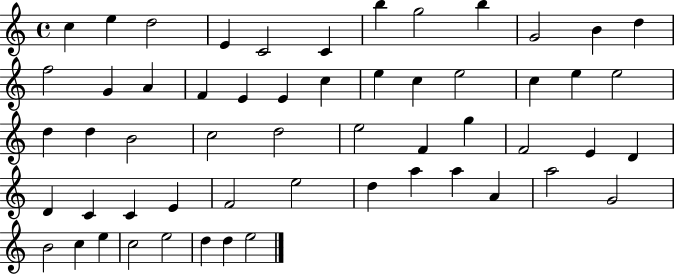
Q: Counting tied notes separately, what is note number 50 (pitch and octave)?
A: C5